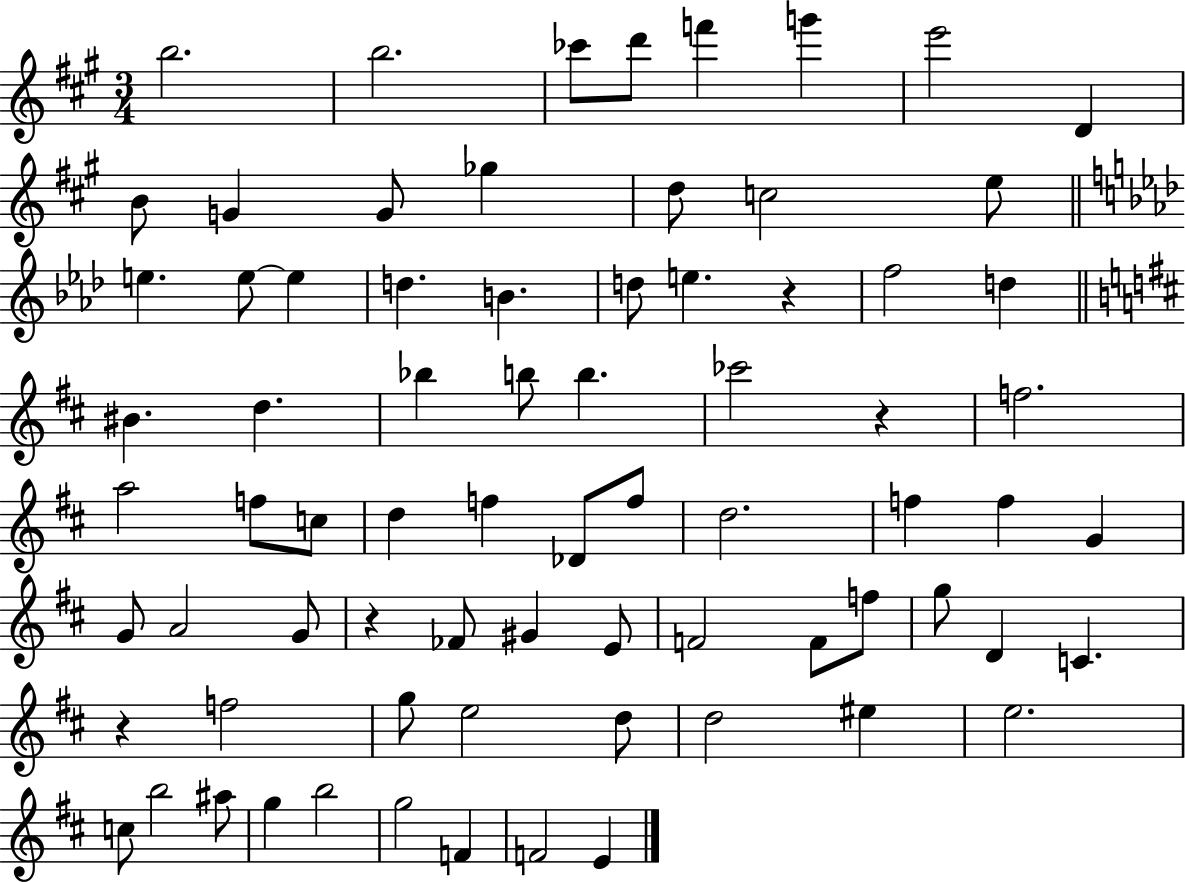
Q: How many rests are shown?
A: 4